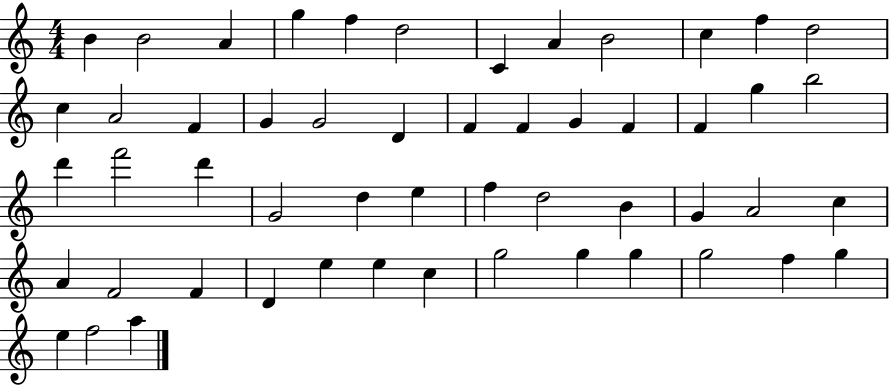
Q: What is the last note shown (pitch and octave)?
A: A5